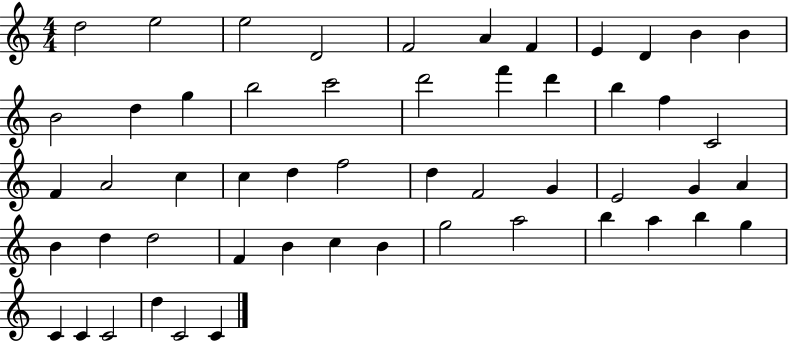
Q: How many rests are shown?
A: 0